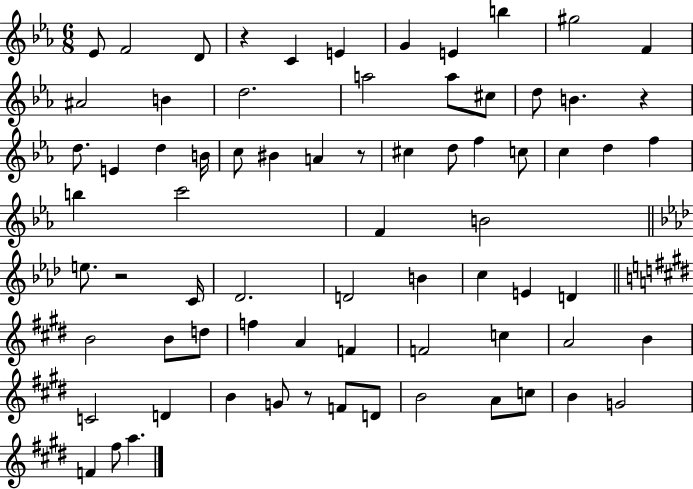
X:1
T:
M:6/8
L:1/8
K:Eb
E F4 D | z2 C2 =E2 | G2 =E2 =b2 | ^g4 F2 |
^A4 =B2 | d6 | =a4 =a ^c | d =B3 z2 |
d3/2 =E2 d2 =B/2 | c ^B2 =A2 z | ^c2 d f2 =c | c2 d2 f2 |
=b2 c'4 | F2 =B4 ||
K:Ab
=e3/2 z4 C/2 | D6 | =D4 =B2 | c2 =E2 =D2 ||
K:E
B4 B =d | =f2 A2 =F2 | =F4 =c2 | A4 B2 |
=C4 =D2 | B2 =G z =F =D | B4 A =c | B2 =G4 |
=F2 ^f a3 |]